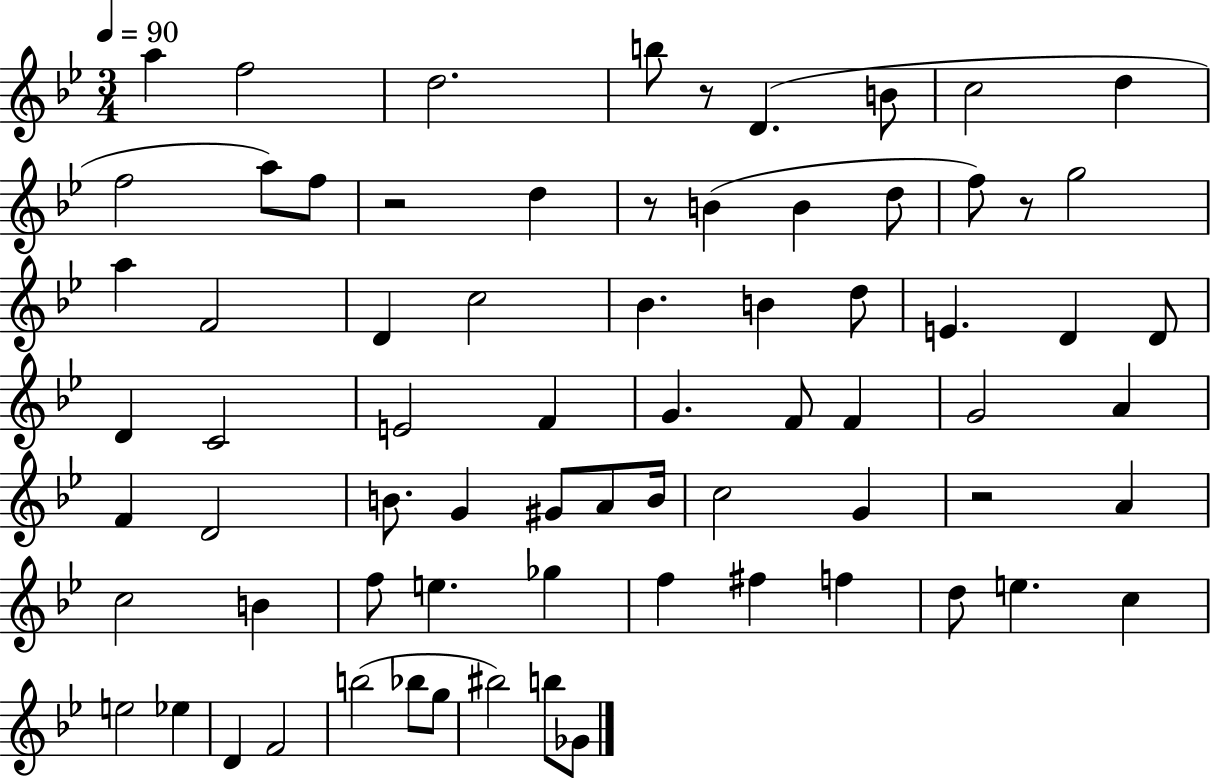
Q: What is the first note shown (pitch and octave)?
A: A5